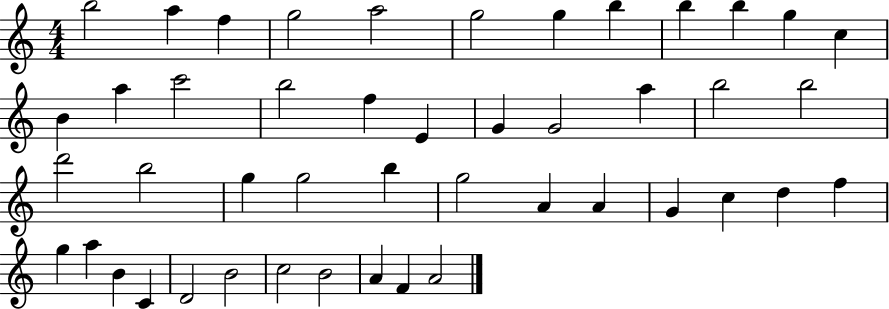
B5/h A5/q F5/q G5/h A5/h G5/h G5/q B5/q B5/q B5/q G5/q C5/q B4/q A5/q C6/h B5/h F5/q E4/q G4/q G4/h A5/q B5/h B5/h D6/h B5/h G5/q G5/h B5/q G5/h A4/q A4/q G4/q C5/q D5/q F5/q G5/q A5/q B4/q C4/q D4/h B4/h C5/h B4/h A4/q F4/q A4/h